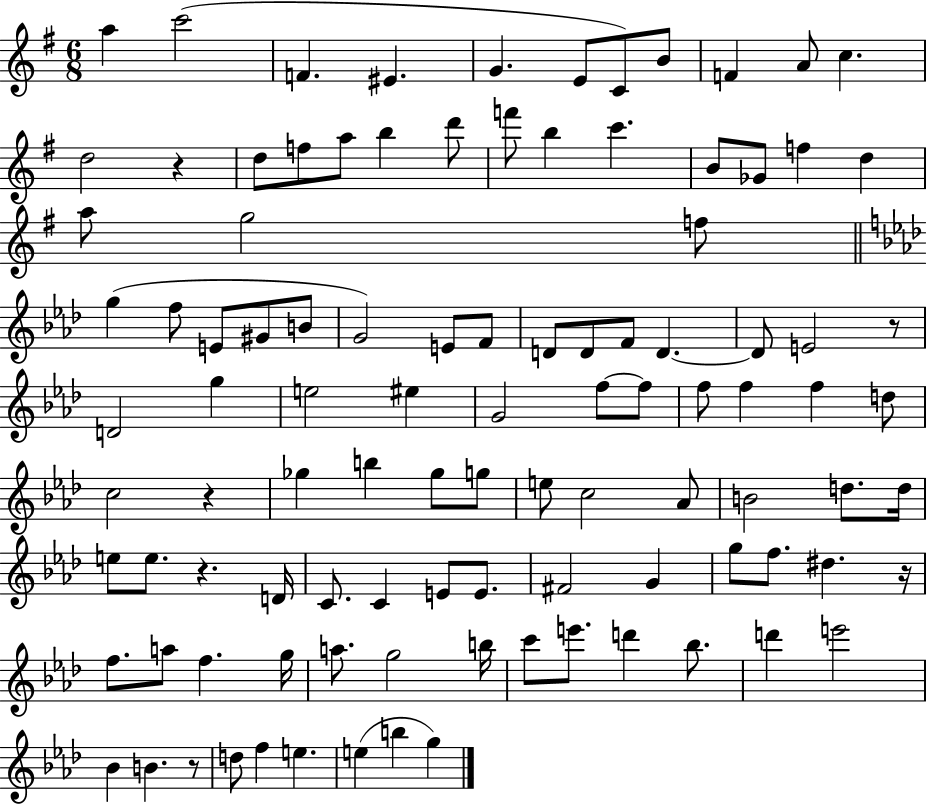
X:1
T:
M:6/8
L:1/8
K:G
a2 (c'4 | =F3 ^E3 | G3 E C) B | =F2 A c3 |
d4 z2 | d =f a b2 d' | =f' b2 c'3 | B _G =f2 d2 |
a g4 =f ||
K:Fm
(g2 f =E ^G =B | G4) =E F | =D =D F =D3- | =D =E4 z |
=D4 g2 | =e4 ^e2 | G4 f- f | f f2 f2 =d |
c4 z2 | _g2 =b2 _g =g | =e c4 A | =B4 =d3/2 =d/2 |
=e =e3/2 z3 =D/2 | C3/2 C2 =E =E3/2 | ^F4 G2 | g f3/2 ^d3 z/2 |
f3/2 =a f3 g/2 | =a3/2 g4 =b/2 | c' =e'3/2 =d'2 b3/2 | =d'2 =e'4 |
B2 =B3 z | =d f2 =e3 | (=e2 =b2 g2) |]